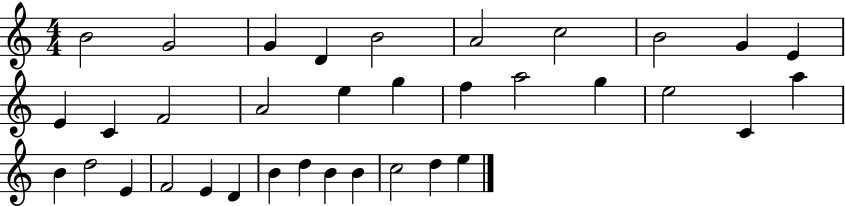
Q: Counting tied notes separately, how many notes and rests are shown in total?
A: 35